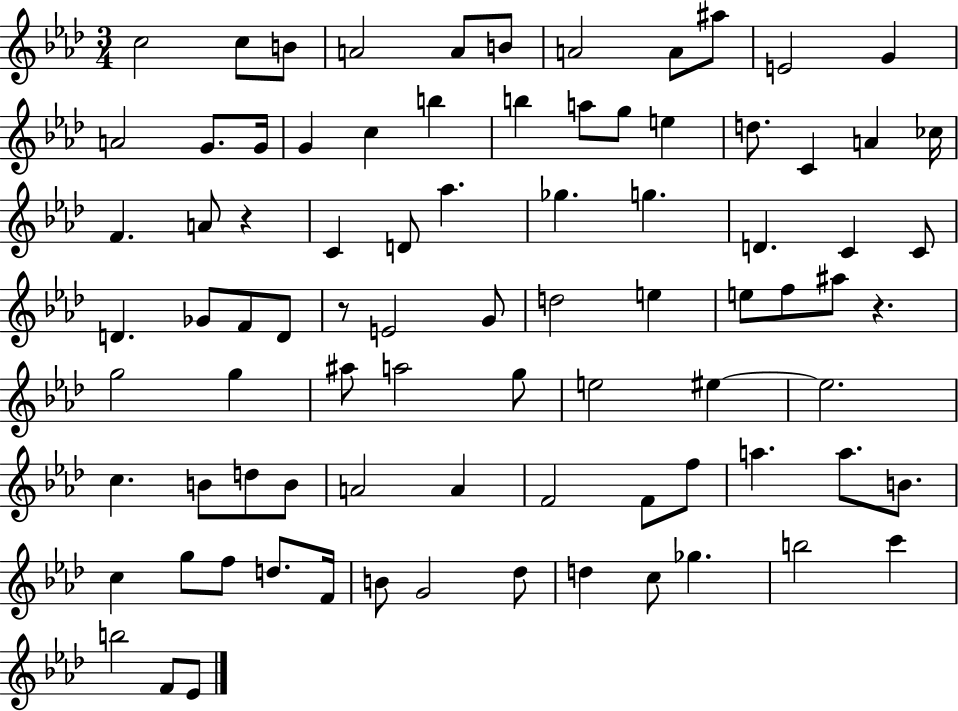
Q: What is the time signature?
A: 3/4